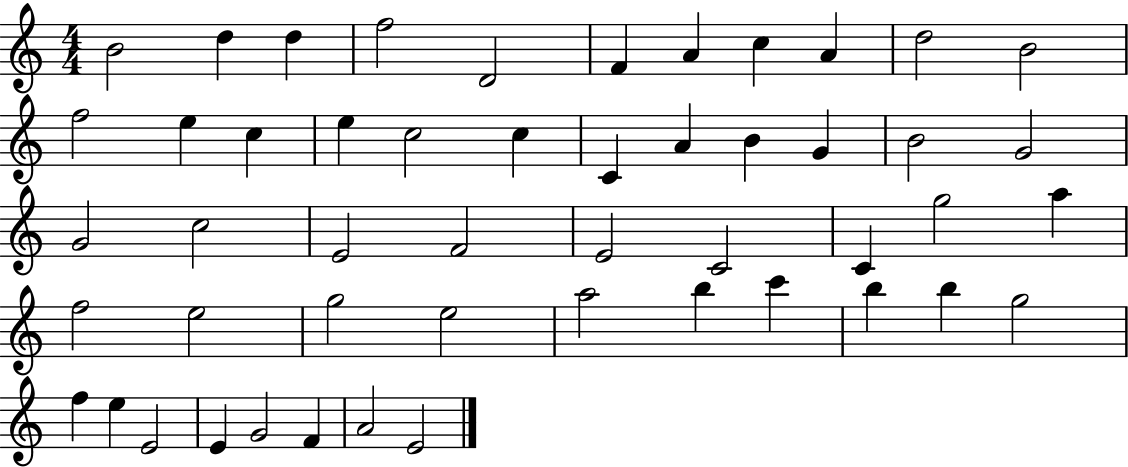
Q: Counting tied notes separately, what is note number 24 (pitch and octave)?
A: G4